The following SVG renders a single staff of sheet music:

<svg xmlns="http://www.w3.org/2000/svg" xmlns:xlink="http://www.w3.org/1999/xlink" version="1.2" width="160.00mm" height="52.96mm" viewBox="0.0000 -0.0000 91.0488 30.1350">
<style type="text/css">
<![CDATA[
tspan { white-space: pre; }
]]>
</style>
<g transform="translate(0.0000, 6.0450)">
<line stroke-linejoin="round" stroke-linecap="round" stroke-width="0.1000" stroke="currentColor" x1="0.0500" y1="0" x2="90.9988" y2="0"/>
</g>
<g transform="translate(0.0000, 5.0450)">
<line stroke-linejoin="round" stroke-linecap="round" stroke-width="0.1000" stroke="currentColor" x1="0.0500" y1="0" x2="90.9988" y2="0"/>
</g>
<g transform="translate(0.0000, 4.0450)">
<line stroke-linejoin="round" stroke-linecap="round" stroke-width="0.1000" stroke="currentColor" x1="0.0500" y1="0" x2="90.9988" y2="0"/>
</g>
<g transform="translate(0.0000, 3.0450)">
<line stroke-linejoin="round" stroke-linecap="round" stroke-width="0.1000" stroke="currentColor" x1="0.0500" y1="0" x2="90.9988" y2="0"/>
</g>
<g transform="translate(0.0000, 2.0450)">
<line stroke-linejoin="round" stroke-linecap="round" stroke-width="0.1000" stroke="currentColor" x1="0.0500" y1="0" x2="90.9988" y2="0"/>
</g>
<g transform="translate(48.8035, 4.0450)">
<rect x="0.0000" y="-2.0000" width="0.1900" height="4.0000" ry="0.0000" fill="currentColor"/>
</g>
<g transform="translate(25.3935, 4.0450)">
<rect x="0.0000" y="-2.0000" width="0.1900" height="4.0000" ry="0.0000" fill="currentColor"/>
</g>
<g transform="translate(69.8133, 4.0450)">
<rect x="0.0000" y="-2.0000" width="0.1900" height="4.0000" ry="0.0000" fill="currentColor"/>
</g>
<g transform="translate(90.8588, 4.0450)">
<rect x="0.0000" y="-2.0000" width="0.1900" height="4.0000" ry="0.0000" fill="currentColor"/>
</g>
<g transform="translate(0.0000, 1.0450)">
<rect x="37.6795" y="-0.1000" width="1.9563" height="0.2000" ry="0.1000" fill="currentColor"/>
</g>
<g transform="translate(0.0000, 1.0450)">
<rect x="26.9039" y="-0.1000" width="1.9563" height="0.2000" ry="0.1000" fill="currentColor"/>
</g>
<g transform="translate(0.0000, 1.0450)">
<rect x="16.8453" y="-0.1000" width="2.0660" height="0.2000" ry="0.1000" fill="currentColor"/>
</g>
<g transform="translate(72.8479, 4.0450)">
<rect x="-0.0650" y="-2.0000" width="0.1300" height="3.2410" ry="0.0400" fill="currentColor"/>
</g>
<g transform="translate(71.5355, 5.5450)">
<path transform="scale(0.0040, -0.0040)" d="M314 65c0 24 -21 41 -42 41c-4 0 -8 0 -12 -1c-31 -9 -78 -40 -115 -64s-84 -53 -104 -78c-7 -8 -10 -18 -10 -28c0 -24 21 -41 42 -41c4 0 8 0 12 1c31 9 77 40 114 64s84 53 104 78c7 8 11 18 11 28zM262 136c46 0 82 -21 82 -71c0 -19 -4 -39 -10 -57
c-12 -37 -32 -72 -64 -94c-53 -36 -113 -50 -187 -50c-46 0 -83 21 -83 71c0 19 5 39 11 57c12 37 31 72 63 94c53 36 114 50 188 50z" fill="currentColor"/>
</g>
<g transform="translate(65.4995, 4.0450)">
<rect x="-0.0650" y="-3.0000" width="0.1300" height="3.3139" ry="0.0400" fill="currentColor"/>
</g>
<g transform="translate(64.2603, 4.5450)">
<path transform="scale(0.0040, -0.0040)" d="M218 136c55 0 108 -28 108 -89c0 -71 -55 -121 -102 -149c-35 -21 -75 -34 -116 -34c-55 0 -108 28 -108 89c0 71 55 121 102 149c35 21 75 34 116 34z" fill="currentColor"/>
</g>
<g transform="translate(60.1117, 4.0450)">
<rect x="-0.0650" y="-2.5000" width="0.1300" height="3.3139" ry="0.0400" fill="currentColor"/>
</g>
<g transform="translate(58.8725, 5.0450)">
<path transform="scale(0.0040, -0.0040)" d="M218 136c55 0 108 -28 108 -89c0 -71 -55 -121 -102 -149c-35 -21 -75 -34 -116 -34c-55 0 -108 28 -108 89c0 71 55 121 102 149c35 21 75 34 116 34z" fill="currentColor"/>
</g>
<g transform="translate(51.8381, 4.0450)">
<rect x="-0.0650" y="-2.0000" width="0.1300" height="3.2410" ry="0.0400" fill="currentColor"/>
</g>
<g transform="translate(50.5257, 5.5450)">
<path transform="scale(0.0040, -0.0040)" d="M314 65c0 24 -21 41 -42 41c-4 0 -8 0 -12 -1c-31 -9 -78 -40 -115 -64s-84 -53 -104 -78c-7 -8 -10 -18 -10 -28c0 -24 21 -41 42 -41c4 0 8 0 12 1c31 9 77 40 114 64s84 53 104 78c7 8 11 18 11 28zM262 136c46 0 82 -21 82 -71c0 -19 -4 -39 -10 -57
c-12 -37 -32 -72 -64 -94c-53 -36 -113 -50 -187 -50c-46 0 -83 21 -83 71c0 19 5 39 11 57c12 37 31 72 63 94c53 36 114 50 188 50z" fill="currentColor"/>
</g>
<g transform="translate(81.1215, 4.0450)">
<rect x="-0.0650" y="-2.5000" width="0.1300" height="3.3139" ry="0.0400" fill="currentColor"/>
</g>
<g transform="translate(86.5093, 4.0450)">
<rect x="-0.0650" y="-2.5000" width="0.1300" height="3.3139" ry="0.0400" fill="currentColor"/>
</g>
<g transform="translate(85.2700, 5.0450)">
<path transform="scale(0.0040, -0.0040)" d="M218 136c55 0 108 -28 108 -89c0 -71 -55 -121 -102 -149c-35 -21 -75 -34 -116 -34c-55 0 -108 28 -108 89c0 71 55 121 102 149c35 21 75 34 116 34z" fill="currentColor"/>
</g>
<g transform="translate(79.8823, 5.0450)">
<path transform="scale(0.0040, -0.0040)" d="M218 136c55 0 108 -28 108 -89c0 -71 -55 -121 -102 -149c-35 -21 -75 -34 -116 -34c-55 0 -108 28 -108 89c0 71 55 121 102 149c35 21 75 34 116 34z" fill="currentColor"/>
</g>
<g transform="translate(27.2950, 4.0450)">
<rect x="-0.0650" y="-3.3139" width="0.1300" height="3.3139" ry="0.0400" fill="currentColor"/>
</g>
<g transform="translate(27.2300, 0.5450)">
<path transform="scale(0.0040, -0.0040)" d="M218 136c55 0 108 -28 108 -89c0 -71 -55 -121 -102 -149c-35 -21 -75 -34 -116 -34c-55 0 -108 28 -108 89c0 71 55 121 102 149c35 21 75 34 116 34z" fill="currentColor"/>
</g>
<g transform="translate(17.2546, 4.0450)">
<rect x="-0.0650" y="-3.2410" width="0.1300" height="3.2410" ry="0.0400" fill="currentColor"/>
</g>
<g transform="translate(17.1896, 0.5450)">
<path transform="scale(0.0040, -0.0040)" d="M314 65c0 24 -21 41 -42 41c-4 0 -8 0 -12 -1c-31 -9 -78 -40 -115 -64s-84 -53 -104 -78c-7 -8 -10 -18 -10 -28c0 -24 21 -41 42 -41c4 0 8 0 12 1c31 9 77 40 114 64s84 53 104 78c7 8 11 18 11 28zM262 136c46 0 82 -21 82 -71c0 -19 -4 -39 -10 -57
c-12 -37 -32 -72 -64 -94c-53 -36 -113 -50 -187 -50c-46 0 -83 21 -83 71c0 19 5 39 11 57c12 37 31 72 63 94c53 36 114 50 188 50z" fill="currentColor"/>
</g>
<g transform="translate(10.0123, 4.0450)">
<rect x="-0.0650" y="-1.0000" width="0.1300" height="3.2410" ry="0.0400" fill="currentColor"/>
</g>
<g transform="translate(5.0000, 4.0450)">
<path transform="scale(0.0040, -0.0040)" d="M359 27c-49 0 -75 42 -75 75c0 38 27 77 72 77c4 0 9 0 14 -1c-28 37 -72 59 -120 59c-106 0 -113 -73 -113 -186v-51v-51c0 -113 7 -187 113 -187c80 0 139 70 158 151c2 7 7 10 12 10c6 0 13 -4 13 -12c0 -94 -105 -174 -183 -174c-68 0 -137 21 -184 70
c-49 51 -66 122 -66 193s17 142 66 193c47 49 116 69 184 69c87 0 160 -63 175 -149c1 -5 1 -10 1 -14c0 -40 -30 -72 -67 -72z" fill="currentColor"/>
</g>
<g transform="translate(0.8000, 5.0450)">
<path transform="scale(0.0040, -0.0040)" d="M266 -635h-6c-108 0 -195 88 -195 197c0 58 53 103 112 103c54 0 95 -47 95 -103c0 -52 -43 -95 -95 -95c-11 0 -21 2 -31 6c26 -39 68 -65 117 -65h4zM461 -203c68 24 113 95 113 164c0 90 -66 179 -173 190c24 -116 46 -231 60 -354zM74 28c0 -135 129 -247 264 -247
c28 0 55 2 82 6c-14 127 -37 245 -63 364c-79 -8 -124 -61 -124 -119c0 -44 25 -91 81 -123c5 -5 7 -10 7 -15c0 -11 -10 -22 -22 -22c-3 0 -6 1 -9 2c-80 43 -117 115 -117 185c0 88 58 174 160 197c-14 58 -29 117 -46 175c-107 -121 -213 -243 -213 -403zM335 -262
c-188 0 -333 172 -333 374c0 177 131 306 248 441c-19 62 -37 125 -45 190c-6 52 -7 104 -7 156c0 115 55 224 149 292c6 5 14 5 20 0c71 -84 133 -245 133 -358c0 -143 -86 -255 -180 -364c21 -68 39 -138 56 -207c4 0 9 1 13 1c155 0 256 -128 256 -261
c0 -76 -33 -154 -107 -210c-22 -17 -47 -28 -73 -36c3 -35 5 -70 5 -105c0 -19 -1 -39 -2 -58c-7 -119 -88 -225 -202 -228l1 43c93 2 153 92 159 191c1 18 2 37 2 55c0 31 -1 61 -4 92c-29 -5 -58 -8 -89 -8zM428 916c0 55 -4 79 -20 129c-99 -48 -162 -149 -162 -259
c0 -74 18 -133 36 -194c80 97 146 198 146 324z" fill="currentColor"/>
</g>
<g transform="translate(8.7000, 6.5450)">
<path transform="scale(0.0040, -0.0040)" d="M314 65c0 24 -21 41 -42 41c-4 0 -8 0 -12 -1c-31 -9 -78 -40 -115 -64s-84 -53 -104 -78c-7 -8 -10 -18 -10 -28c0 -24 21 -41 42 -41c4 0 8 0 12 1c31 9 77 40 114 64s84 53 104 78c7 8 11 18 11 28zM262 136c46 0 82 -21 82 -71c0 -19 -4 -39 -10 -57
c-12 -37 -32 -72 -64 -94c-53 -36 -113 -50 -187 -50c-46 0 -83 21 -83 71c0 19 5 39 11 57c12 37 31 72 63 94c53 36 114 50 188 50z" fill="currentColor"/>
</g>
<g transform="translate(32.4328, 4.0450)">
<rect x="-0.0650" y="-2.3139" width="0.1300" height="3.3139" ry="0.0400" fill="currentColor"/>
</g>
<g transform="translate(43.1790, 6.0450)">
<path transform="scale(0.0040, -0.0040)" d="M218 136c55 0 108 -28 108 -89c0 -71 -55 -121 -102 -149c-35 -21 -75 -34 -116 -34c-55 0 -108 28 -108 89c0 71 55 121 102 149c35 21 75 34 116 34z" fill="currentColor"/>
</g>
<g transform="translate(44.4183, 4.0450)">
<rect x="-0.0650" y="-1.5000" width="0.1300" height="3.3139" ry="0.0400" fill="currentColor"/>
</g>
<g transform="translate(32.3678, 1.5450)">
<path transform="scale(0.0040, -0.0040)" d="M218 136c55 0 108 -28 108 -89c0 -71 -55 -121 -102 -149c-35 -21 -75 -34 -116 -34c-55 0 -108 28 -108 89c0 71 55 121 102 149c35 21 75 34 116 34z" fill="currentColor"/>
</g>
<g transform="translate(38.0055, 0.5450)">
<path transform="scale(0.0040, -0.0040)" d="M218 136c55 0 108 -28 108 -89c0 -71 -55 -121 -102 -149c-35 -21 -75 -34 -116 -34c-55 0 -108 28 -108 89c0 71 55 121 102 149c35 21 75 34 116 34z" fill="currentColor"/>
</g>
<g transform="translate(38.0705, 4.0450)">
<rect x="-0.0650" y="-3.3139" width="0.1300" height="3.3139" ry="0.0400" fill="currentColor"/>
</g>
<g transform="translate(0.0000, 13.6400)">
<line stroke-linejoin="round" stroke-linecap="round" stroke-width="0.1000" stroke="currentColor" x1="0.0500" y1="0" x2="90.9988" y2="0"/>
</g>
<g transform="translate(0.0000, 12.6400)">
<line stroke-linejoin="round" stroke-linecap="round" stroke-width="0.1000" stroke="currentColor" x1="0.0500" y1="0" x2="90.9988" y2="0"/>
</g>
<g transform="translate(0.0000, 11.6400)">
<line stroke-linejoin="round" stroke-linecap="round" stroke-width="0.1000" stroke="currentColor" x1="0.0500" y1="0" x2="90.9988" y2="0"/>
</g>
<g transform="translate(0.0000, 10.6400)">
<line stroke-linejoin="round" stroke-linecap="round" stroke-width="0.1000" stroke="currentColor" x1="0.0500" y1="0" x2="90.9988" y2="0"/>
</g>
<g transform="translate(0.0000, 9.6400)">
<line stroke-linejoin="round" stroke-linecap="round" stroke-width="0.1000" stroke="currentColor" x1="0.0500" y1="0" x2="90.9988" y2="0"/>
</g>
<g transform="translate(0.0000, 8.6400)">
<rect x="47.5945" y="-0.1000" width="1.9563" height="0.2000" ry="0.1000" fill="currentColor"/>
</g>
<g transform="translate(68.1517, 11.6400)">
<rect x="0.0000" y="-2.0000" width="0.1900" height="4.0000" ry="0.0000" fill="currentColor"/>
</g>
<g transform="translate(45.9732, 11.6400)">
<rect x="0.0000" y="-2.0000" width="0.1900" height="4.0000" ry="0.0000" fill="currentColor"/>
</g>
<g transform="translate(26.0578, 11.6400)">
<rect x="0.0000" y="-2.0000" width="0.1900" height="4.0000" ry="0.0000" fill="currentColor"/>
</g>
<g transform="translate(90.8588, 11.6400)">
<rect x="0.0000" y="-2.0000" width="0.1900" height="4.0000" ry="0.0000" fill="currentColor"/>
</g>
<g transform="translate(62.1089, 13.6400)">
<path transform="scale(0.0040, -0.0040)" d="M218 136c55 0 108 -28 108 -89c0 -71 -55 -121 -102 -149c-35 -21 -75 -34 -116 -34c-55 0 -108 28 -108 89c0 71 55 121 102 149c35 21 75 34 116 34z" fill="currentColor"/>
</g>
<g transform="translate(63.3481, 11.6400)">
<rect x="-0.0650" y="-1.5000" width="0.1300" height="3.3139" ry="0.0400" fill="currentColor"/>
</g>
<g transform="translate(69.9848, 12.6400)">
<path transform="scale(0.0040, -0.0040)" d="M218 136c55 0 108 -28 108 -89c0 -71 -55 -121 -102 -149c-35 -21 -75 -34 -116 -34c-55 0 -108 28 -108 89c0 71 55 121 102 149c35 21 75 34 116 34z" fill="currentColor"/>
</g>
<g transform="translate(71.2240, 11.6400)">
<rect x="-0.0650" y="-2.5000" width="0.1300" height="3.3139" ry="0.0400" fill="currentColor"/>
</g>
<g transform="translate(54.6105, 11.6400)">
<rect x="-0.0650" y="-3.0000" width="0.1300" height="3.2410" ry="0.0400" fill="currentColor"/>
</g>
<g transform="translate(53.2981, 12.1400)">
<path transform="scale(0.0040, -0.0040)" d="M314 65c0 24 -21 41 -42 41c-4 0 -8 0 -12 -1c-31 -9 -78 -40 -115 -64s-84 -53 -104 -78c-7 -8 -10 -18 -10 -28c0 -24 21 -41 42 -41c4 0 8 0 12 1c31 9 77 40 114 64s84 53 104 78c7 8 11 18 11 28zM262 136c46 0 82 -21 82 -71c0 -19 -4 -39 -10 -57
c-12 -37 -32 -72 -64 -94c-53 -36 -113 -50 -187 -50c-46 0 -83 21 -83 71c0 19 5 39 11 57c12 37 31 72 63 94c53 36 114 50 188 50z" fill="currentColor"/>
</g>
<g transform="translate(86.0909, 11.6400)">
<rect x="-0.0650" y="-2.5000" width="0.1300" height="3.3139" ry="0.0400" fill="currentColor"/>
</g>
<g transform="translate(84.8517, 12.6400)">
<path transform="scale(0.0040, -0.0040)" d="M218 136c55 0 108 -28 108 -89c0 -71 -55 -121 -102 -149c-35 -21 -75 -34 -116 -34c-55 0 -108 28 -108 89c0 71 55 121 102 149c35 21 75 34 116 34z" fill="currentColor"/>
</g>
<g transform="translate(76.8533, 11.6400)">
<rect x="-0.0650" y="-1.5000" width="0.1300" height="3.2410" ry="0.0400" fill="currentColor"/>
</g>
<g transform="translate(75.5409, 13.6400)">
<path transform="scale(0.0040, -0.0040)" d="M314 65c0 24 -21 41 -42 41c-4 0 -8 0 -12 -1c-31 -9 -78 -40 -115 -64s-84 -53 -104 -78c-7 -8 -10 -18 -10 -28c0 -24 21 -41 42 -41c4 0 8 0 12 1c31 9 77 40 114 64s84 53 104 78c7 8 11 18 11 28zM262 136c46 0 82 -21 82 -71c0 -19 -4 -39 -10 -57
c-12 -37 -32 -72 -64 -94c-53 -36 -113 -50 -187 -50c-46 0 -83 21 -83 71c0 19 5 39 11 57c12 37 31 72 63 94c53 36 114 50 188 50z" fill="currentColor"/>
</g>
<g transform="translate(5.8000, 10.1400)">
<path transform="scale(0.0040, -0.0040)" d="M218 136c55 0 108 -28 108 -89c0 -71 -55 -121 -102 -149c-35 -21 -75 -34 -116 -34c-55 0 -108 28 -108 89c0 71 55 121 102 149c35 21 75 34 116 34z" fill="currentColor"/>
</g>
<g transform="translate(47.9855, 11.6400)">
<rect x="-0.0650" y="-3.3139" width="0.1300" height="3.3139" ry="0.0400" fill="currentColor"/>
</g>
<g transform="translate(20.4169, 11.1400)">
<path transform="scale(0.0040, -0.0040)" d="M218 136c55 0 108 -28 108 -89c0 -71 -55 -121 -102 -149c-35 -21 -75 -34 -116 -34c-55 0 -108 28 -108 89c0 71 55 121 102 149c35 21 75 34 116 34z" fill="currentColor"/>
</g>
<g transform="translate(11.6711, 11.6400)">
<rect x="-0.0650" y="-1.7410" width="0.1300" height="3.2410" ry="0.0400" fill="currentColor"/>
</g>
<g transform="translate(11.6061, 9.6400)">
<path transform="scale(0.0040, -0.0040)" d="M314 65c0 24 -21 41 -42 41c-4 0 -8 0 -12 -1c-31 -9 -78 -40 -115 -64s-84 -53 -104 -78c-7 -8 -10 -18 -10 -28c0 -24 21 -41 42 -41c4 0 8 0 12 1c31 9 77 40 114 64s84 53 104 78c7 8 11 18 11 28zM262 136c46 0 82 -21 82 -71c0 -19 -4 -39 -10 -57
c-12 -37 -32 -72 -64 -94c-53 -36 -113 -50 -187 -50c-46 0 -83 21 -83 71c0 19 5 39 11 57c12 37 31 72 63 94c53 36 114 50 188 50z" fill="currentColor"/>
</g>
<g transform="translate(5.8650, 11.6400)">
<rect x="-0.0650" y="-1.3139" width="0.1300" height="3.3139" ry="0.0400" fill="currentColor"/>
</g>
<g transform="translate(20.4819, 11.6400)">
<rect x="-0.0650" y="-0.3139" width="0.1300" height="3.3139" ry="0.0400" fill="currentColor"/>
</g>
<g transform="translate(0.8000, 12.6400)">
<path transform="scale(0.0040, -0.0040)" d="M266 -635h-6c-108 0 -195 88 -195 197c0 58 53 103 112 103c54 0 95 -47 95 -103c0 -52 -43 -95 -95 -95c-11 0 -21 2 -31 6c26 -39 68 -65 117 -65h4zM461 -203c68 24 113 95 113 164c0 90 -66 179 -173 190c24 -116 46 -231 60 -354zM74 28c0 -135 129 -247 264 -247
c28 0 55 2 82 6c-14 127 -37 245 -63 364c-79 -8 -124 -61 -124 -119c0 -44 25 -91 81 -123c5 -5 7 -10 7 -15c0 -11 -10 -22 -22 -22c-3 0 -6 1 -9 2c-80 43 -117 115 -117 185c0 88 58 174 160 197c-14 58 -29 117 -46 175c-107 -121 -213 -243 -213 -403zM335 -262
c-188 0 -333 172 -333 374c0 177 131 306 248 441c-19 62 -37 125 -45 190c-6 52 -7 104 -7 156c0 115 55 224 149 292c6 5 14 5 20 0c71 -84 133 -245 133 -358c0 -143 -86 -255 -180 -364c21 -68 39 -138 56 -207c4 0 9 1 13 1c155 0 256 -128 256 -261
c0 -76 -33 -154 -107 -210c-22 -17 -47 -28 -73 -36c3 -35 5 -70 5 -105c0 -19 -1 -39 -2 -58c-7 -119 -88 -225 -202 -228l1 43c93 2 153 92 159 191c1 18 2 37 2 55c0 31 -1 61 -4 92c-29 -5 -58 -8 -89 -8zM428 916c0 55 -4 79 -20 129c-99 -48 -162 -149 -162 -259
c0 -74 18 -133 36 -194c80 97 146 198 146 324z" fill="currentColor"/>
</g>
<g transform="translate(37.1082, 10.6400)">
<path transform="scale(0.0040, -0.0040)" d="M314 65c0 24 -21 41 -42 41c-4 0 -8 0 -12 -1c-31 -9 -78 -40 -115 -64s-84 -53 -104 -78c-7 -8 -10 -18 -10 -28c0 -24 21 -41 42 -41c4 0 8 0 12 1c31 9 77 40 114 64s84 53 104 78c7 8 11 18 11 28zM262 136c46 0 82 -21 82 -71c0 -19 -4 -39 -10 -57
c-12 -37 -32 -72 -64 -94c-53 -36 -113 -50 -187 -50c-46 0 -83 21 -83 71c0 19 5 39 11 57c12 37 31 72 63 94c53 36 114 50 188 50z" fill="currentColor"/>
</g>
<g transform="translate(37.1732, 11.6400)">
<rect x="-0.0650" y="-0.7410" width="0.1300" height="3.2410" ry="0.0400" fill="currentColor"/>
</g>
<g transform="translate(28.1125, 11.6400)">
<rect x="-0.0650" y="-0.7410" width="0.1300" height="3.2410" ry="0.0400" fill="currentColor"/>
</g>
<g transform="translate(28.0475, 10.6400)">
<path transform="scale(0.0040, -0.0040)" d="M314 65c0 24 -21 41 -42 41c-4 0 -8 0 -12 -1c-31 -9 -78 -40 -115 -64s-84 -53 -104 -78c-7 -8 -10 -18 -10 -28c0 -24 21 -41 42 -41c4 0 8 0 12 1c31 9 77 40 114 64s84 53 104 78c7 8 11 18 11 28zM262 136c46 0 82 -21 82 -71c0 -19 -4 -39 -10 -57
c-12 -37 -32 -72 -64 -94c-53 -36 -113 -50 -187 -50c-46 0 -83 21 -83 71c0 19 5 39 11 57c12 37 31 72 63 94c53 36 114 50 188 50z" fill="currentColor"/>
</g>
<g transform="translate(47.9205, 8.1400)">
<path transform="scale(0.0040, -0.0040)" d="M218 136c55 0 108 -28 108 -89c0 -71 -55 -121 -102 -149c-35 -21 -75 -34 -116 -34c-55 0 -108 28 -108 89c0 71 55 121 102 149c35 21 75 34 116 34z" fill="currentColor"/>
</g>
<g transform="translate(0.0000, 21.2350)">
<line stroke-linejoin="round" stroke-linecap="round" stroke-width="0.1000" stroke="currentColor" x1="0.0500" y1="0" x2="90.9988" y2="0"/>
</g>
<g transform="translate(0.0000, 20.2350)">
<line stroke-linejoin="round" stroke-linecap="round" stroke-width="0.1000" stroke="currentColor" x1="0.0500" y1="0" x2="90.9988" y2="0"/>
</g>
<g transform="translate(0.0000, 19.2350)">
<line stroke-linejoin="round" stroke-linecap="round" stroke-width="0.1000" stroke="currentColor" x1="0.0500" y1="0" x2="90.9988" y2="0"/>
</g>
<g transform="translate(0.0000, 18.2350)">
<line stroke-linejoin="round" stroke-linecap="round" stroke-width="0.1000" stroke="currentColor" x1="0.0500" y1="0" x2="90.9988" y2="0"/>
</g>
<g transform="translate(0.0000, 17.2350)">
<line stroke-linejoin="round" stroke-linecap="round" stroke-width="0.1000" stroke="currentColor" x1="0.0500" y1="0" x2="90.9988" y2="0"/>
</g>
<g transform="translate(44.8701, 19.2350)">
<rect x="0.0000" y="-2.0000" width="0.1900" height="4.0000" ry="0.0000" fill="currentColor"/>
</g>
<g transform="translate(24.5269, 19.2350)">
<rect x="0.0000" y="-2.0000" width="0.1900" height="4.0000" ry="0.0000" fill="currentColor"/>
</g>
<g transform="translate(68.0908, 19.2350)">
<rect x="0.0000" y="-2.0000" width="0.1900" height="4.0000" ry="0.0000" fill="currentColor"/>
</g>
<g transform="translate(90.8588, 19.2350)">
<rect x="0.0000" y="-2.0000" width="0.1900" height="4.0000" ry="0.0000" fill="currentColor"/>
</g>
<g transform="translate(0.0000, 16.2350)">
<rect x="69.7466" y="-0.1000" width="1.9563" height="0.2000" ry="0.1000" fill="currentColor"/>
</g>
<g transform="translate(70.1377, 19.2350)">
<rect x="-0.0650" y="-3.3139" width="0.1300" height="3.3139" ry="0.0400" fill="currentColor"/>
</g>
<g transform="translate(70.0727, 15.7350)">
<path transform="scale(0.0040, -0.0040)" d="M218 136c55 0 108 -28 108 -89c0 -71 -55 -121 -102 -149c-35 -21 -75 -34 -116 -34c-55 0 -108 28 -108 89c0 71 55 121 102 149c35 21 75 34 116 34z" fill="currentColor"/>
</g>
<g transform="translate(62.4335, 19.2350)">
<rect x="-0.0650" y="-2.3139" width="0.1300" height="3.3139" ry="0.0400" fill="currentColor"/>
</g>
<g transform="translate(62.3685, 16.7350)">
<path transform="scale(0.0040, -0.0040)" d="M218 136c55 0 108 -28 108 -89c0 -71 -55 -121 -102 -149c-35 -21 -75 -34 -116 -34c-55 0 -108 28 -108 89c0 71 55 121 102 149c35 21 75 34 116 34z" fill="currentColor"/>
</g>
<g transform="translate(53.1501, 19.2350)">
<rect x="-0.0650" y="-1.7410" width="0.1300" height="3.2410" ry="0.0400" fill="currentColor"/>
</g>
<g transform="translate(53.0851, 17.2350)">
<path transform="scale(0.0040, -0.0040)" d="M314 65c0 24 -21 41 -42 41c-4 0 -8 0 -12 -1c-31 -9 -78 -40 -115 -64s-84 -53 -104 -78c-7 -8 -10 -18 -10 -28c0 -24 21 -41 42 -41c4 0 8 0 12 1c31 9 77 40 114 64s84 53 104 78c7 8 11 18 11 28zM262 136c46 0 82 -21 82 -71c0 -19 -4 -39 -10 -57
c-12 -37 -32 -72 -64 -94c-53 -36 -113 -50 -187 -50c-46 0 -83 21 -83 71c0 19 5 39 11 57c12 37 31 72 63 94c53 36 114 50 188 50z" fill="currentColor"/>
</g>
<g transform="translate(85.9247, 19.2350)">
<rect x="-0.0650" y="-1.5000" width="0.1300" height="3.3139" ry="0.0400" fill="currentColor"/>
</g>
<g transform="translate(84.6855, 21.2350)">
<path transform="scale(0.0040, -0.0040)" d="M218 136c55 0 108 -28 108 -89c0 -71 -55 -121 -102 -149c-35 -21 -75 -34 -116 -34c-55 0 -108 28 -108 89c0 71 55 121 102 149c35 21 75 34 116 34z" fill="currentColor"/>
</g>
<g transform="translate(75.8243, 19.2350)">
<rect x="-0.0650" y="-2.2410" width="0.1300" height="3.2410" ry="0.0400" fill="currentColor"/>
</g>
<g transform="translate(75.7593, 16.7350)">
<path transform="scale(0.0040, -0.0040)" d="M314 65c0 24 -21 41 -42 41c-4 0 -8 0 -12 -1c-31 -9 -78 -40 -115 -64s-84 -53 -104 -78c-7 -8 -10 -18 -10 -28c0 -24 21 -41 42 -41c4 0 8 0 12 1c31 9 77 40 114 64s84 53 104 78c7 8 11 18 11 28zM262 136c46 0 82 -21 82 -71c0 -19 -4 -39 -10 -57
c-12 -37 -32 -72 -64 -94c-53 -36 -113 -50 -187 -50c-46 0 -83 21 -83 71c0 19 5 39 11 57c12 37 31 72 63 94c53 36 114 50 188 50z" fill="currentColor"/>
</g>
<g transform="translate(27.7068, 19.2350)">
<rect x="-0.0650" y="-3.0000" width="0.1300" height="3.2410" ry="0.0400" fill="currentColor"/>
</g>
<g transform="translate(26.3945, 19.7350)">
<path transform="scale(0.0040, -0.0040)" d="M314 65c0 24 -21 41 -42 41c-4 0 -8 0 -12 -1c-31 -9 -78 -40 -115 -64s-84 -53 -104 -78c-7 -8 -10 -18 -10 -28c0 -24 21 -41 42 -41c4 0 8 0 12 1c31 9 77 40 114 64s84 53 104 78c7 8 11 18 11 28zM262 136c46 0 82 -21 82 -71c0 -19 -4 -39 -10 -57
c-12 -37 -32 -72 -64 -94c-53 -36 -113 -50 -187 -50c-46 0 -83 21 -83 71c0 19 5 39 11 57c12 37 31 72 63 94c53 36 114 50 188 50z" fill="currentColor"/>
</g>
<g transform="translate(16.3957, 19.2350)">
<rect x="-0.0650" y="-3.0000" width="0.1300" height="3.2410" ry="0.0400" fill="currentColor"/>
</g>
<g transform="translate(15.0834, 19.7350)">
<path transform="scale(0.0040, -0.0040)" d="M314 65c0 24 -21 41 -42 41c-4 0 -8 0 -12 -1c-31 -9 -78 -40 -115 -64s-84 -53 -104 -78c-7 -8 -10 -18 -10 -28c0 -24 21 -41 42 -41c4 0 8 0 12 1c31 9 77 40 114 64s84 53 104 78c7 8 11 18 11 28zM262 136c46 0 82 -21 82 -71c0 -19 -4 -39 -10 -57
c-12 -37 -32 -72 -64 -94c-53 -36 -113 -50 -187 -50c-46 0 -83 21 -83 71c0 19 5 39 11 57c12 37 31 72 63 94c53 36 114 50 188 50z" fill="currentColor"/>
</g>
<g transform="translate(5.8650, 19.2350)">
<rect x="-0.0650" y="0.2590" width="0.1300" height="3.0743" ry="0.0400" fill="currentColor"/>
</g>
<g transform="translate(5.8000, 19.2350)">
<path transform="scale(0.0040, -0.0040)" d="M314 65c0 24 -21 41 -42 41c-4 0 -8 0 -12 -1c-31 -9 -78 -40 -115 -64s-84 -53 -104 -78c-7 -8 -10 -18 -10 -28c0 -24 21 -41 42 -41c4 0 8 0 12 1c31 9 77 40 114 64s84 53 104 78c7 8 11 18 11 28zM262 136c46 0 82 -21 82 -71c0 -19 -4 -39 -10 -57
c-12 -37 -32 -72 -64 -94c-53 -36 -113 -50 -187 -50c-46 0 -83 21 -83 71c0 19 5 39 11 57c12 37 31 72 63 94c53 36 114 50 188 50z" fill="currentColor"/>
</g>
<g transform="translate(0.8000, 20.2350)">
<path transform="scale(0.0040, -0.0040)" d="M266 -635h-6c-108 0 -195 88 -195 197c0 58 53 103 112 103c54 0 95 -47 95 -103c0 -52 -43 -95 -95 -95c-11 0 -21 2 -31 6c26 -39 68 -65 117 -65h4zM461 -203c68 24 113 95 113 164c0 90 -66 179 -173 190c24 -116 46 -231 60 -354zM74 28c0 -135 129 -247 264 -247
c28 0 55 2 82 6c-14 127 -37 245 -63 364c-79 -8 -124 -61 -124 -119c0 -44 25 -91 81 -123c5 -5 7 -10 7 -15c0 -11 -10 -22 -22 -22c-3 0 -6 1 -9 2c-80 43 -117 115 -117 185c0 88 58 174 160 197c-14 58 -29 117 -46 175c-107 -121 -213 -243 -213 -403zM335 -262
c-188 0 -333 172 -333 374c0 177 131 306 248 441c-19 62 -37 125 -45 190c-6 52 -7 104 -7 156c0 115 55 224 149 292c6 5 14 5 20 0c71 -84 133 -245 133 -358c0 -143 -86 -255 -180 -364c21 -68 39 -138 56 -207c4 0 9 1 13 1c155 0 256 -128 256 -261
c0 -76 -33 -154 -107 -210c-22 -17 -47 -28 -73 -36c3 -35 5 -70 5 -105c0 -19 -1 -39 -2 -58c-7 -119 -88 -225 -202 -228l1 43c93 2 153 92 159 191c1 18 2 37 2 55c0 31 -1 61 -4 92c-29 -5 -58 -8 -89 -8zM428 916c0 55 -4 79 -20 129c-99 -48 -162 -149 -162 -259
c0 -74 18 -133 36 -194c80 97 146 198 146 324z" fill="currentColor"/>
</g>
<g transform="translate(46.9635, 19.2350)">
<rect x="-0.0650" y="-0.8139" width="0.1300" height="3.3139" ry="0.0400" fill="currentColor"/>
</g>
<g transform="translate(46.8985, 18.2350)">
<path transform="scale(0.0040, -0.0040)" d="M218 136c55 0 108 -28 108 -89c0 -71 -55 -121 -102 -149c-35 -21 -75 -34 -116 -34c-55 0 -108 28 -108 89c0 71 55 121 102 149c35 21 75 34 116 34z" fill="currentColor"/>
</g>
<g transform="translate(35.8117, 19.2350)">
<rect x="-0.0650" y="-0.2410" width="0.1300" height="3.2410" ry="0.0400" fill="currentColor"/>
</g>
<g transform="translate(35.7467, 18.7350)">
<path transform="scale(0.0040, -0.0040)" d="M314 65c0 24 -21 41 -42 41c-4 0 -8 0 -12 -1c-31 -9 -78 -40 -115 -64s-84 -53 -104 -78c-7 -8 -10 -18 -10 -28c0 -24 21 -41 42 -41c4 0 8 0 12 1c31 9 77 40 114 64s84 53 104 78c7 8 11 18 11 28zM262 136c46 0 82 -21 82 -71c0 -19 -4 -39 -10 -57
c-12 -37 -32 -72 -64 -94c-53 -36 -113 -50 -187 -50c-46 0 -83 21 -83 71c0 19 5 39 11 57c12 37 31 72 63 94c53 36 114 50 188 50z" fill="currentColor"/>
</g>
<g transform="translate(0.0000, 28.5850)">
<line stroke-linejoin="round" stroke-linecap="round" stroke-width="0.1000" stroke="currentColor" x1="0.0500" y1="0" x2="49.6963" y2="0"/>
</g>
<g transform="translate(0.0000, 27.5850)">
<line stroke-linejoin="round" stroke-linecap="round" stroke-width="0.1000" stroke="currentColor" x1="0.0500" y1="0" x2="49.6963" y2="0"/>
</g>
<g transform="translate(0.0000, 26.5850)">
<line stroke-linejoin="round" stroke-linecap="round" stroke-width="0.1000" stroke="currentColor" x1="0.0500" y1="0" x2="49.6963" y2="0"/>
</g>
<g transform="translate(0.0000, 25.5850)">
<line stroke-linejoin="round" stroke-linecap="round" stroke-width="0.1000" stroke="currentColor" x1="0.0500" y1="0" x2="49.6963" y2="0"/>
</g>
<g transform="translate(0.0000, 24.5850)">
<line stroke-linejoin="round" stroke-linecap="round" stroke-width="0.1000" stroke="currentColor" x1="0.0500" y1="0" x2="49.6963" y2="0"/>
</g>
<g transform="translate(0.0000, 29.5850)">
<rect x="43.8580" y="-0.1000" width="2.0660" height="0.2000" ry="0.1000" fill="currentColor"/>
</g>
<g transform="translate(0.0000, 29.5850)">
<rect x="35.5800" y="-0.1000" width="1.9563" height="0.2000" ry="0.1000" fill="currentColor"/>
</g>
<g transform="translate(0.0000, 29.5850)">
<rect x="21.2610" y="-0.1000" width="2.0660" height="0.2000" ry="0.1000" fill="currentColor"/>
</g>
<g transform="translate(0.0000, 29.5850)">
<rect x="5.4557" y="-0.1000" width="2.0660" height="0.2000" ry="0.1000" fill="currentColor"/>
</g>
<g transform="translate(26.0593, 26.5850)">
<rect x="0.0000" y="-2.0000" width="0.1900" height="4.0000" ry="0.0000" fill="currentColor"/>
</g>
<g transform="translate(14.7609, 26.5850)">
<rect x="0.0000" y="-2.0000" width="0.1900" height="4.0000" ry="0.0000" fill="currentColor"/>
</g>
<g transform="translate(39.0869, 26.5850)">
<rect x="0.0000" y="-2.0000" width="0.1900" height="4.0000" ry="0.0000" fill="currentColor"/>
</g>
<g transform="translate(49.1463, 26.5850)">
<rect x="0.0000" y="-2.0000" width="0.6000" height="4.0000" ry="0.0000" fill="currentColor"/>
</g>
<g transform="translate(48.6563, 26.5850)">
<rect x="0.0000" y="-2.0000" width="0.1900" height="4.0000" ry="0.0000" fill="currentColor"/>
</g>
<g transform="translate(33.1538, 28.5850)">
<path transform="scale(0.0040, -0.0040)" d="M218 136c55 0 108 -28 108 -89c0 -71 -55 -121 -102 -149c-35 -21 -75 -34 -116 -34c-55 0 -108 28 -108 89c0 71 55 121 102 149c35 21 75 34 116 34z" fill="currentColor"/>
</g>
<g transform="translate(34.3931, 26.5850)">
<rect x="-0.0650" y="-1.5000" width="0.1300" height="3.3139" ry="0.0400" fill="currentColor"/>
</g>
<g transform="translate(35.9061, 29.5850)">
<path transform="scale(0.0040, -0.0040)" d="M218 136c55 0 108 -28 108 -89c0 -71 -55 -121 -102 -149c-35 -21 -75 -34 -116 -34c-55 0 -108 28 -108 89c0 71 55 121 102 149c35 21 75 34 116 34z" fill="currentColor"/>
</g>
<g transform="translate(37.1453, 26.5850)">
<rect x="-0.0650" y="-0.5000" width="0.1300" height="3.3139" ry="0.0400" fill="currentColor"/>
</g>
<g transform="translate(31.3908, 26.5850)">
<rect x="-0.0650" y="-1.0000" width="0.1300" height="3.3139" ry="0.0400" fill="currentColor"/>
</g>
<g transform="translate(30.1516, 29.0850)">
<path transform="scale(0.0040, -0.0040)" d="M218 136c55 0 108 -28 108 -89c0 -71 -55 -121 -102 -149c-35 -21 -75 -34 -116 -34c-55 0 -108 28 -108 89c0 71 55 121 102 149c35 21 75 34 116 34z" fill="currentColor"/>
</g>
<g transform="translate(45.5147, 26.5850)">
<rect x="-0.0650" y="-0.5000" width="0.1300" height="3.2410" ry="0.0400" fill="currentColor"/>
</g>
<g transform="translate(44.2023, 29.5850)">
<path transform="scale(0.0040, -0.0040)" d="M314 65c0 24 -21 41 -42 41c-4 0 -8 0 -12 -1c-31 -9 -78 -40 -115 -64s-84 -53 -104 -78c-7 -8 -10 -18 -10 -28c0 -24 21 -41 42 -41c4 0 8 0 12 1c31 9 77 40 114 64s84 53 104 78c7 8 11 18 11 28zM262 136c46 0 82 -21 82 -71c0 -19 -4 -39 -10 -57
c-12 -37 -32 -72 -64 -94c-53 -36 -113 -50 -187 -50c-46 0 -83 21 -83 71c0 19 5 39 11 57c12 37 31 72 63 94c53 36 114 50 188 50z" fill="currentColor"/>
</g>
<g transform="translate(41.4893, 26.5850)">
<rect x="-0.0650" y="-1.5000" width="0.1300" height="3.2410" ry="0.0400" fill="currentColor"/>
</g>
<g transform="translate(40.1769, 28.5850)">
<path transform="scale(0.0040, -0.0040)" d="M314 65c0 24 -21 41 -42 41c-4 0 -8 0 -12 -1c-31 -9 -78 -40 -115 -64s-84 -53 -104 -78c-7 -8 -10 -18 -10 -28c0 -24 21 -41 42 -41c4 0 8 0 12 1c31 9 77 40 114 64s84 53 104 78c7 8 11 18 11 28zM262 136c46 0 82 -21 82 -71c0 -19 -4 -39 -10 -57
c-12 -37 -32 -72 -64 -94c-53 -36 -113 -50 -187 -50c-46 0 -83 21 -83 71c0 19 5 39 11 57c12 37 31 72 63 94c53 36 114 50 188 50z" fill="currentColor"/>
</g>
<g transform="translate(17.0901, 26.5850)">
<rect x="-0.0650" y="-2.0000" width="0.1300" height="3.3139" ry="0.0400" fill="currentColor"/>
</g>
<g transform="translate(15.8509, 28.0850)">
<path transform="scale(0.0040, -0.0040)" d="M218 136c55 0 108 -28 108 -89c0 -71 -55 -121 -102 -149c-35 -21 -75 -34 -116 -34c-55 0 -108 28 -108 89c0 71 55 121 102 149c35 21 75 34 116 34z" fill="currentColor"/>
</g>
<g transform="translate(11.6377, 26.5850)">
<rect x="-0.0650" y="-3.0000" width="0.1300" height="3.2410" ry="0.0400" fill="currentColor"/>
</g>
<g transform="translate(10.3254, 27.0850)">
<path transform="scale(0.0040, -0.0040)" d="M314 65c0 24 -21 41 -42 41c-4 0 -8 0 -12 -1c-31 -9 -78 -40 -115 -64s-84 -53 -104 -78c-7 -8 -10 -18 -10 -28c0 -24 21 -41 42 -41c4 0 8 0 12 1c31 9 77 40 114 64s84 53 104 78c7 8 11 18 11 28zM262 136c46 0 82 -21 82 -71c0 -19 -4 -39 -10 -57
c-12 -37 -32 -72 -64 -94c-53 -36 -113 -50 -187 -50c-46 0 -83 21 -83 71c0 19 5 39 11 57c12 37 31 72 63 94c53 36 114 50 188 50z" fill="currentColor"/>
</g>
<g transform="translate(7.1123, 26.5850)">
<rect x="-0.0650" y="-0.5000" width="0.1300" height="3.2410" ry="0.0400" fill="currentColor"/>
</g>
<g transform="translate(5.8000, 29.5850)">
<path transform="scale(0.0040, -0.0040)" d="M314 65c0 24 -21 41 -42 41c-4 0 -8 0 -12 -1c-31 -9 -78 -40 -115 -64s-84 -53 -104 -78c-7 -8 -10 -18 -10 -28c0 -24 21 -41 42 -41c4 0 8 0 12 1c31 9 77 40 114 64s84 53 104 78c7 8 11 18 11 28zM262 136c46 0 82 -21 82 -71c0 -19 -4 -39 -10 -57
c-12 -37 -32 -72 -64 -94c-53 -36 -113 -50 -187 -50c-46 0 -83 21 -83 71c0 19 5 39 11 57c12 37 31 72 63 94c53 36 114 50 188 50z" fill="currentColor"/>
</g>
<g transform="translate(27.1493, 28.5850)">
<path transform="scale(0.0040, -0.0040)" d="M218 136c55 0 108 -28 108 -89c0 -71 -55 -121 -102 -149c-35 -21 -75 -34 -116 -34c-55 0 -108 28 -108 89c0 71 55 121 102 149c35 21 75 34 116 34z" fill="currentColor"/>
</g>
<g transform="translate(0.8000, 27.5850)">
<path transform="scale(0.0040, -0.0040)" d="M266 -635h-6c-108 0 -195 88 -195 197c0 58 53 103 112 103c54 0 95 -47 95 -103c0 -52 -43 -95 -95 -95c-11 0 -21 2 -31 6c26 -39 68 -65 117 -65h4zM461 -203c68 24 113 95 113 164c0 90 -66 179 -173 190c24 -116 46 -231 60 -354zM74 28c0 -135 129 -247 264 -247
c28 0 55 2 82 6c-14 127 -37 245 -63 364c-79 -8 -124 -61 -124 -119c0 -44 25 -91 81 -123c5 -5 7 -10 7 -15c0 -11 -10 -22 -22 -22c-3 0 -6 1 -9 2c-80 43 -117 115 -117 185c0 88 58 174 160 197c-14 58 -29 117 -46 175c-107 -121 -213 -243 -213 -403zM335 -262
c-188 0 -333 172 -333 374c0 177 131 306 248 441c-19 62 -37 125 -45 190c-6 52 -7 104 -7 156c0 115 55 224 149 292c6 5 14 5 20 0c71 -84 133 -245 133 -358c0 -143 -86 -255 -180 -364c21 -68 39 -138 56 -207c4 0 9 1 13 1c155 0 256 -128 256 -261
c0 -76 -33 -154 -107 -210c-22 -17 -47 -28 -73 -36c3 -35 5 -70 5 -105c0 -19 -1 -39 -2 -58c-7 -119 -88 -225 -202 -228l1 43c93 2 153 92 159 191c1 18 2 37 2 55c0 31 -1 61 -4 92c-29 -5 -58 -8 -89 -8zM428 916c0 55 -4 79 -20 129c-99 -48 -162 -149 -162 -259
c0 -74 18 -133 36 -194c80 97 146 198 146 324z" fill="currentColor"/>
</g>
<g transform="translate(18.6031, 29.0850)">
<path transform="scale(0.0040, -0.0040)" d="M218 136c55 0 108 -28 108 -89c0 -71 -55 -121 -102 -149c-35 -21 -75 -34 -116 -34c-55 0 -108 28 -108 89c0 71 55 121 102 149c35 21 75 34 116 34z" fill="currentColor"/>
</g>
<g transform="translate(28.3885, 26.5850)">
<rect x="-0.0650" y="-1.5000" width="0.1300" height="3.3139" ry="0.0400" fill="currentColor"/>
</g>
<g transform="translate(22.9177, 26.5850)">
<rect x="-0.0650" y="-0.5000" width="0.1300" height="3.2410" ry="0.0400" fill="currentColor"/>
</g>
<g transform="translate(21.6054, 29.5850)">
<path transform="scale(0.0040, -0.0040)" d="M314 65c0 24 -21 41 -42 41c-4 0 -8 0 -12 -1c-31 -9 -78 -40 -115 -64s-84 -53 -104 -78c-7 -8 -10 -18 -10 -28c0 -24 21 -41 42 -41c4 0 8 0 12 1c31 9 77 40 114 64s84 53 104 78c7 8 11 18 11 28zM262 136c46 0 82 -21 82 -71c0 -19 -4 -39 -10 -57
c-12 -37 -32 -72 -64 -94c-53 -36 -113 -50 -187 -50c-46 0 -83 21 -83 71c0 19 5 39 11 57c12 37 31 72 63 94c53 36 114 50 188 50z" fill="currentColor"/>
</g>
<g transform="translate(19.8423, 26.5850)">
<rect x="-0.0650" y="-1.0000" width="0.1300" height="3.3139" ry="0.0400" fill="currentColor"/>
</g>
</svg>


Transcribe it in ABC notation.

X:1
T:
M:C
L:1/8
K:C
D4 b4 | b2 g2 b2 E2 | F4 G2 A2 | F4 G2 G2 |
e2 f4 c2 | d4 d4 | b2 A4 E2 | G2 E4 G2 |
B4 A4 | A4 c4 | d2 f4 g2 | b2 g4 E2 |
C4 A4 | F2 D2 C4 | E2 D2 E2 C2 | E4 C4 |]